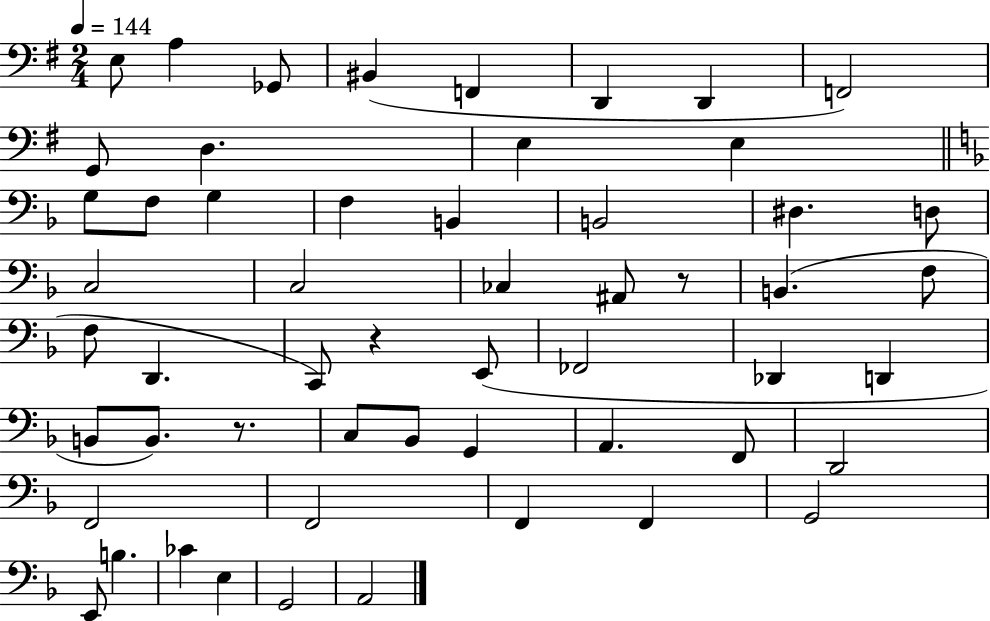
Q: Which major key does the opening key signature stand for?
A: G major